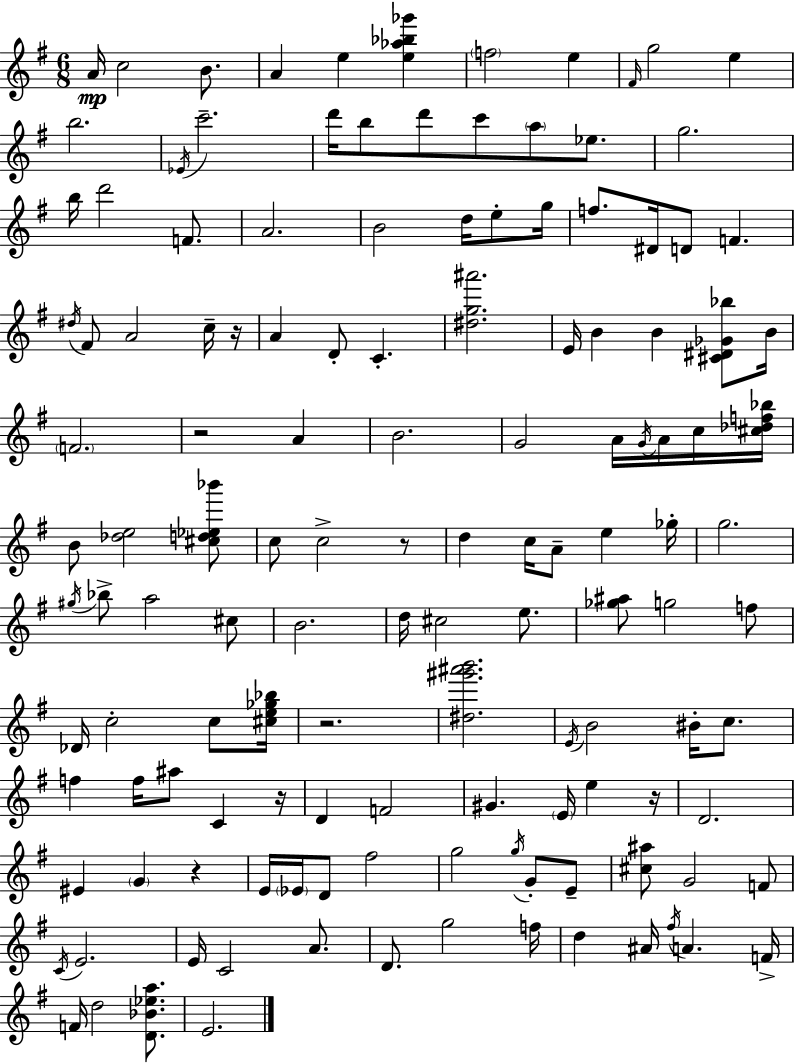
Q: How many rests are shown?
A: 7